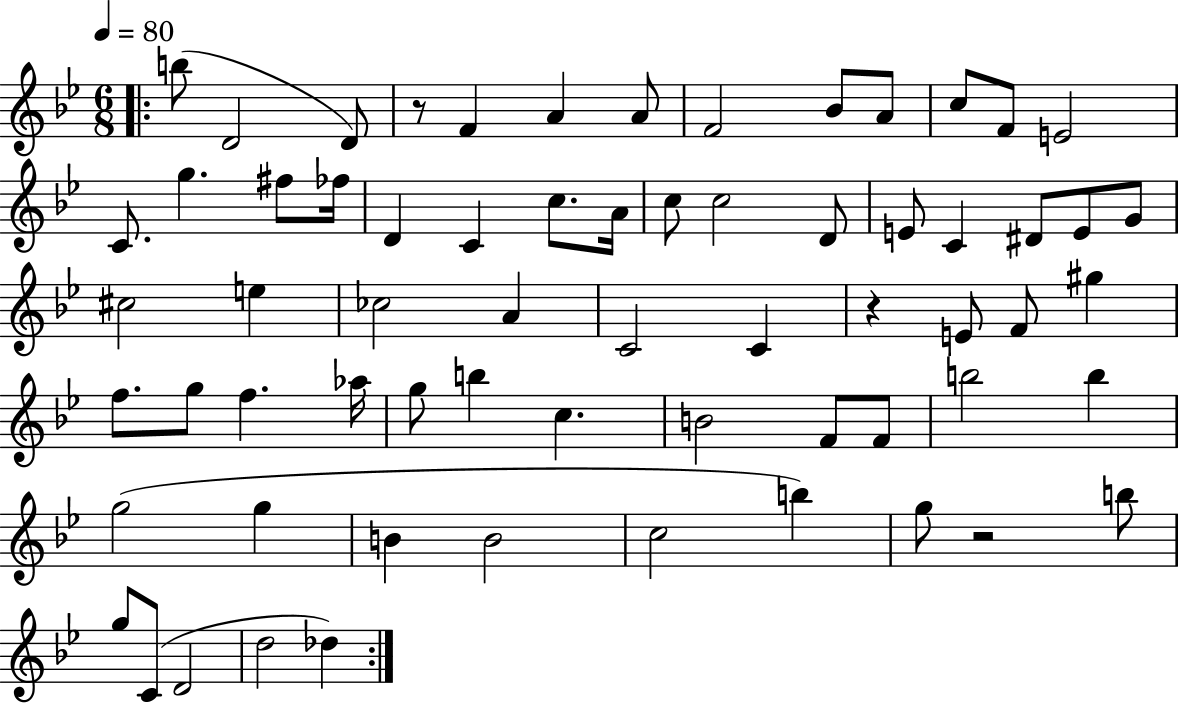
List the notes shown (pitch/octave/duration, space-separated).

B5/e D4/h D4/e R/e F4/q A4/q A4/e F4/h Bb4/e A4/e C5/e F4/e E4/h C4/e. G5/q. F#5/e Fb5/s D4/q C4/q C5/e. A4/s C5/e C5/h D4/e E4/e C4/q D#4/e E4/e G4/e C#5/h E5/q Cb5/h A4/q C4/h C4/q R/q E4/e F4/e G#5/q F5/e. G5/e F5/q. Ab5/s G5/e B5/q C5/q. B4/h F4/e F4/e B5/h B5/q G5/h G5/q B4/q B4/h C5/h B5/q G5/e R/h B5/e G5/e C4/e D4/h D5/h Db5/q